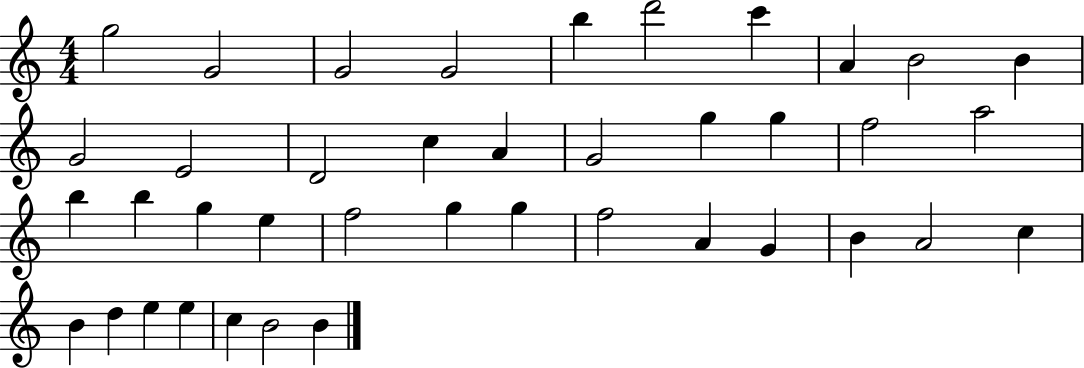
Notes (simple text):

G5/h G4/h G4/h G4/h B5/q D6/h C6/q A4/q B4/h B4/q G4/h E4/h D4/h C5/q A4/q G4/h G5/q G5/q F5/h A5/h B5/q B5/q G5/q E5/q F5/h G5/q G5/q F5/h A4/q G4/q B4/q A4/h C5/q B4/q D5/q E5/q E5/q C5/q B4/h B4/q